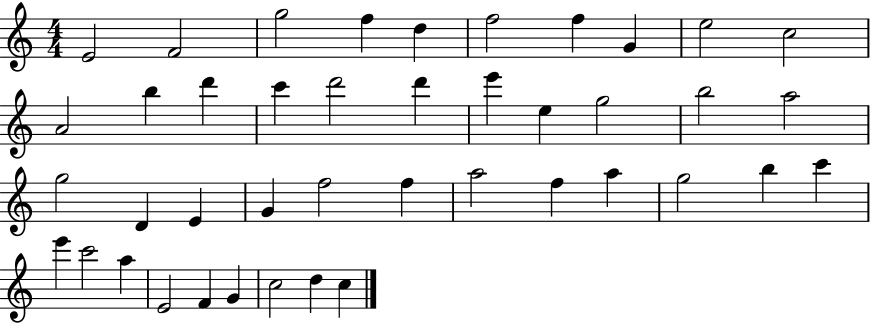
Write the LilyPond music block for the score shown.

{
  \clef treble
  \numericTimeSignature
  \time 4/4
  \key c \major
  e'2 f'2 | g''2 f''4 d''4 | f''2 f''4 g'4 | e''2 c''2 | \break a'2 b''4 d'''4 | c'''4 d'''2 d'''4 | e'''4 e''4 g''2 | b''2 a''2 | \break g''2 d'4 e'4 | g'4 f''2 f''4 | a''2 f''4 a''4 | g''2 b''4 c'''4 | \break e'''4 c'''2 a''4 | e'2 f'4 g'4 | c''2 d''4 c''4 | \bar "|."
}